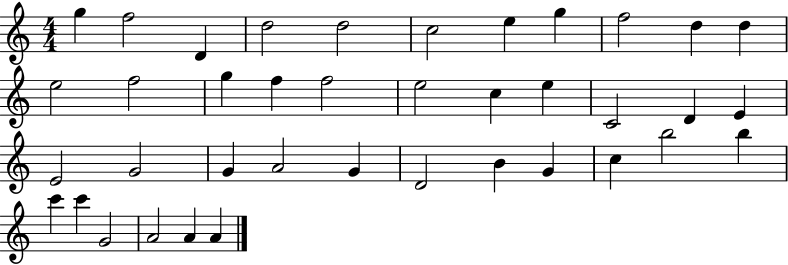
{
  \clef treble
  \numericTimeSignature
  \time 4/4
  \key c \major
  g''4 f''2 d'4 | d''2 d''2 | c''2 e''4 g''4 | f''2 d''4 d''4 | \break e''2 f''2 | g''4 f''4 f''2 | e''2 c''4 e''4 | c'2 d'4 e'4 | \break e'2 g'2 | g'4 a'2 g'4 | d'2 b'4 g'4 | c''4 b''2 b''4 | \break c'''4 c'''4 g'2 | a'2 a'4 a'4 | \bar "|."
}